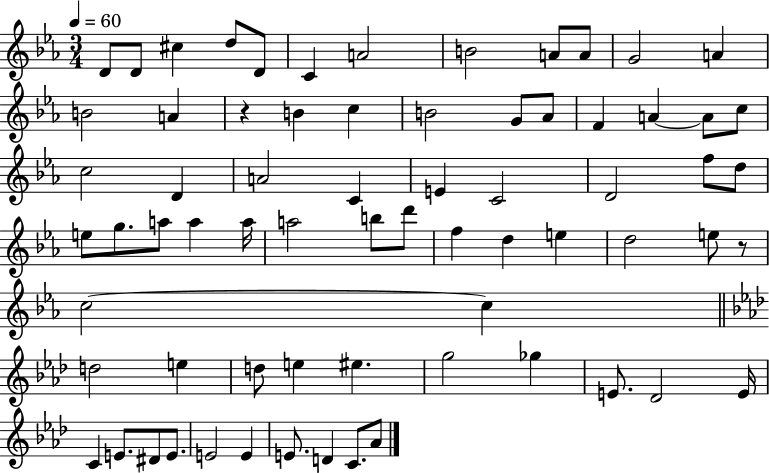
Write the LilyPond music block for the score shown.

{
  \clef treble
  \numericTimeSignature
  \time 3/4
  \key ees \major
  \tempo 4 = 60
  d'8 d'8 cis''4 d''8 d'8 | c'4 a'2 | b'2 a'8 a'8 | g'2 a'4 | \break b'2 a'4 | r4 b'4 c''4 | b'2 g'8 aes'8 | f'4 a'4~ a'8 c''8 | \break c''2 d'4 | a'2 c'4 | e'4 c'2 | d'2 f''8 d''8 | \break e''8 g''8. a''8 a''4 a''16 | a''2 b''8 d'''8 | f''4 d''4 e''4 | d''2 e''8 r8 | \break c''2~ c''4 | \bar "||" \break \key f \minor d''2 e''4 | d''8 e''4 eis''4. | g''2 ges''4 | e'8. des'2 e'16 | \break c'4 e'8. dis'8 e'8. | e'2 e'4 | e'8. d'4 c'8. aes'8 | \bar "|."
}